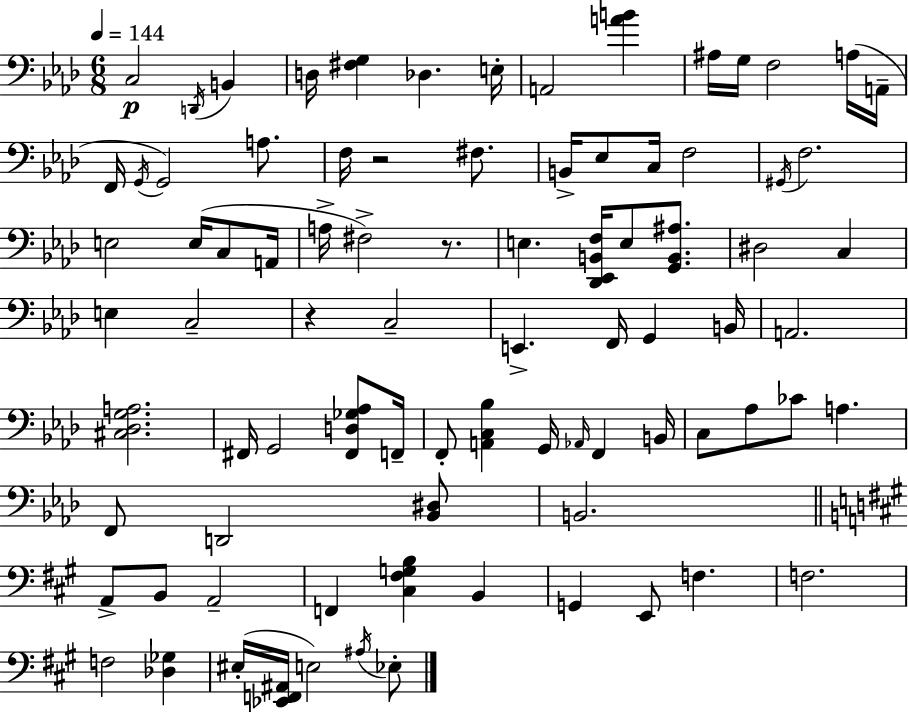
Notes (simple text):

C3/h {D2/s} B2/q D3/s [F#3,G3]/q Db3/q. E3/s A2/h [A4,B4]/q A#3/s G3/s F3/h A3/s A2/s F2/s {G2/s} G2/h A3/e. F3/s R/h F#3/e. B2/s Eb3/e C3/s F3/h {G#2/s} F3/h. E3/h E3/s C3/e A2/s A3/s F#3/h R/e. E3/q. [Db2,Eb2,B2,F3]/s E3/e [G2,B2,A#3]/e. D#3/h C3/q E3/q C3/h R/q C3/h E2/q. F2/s G2/q B2/s A2/h. [C#3,Db3,G3,A3]/h. F#2/s G2/h [F#2,D3,Gb3,Ab3]/e F2/s F2/e [A2,C3,Bb3]/q G2/s {Ab2/s} F2/q B2/s C3/e Ab3/e Cb4/e A3/q. F2/e D2/h [Bb2,D#3]/e B2/h. A2/e B2/e A2/h F2/q [C#3,F#3,G3,B3]/q B2/q G2/q E2/e F3/q. F3/h. F3/h [Db3,Gb3]/q E#3/s [Eb2,F2,A#2]/s E3/h {A#3/s} Eb3/e